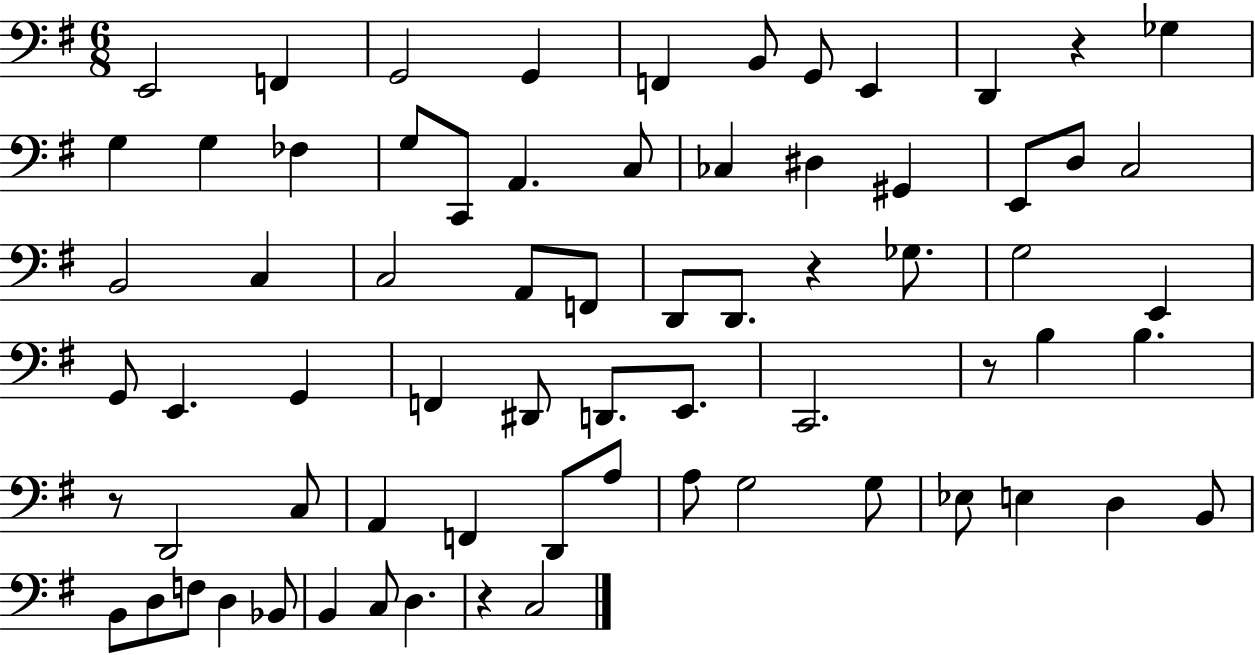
{
  \clef bass
  \numericTimeSignature
  \time 6/8
  \key g \major
  e,2 f,4 | g,2 g,4 | f,4 b,8 g,8 e,4 | d,4 r4 ges4 | \break g4 g4 fes4 | g8 c,8 a,4. c8 | ces4 dis4 gis,4 | e,8 d8 c2 | \break b,2 c4 | c2 a,8 f,8 | d,8 d,8. r4 ges8. | g2 e,4 | \break g,8 e,4. g,4 | f,4 dis,8 d,8. e,8. | c,2. | r8 b4 b4. | \break r8 d,2 c8 | a,4 f,4 d,8 a8 | a8 g2 g8 | ees8 e4 d4 b,8 | \break b,8 d8 f8 d4 bes,8 | b,4 c8 d4. | r4 c2 | \bar "|."
}